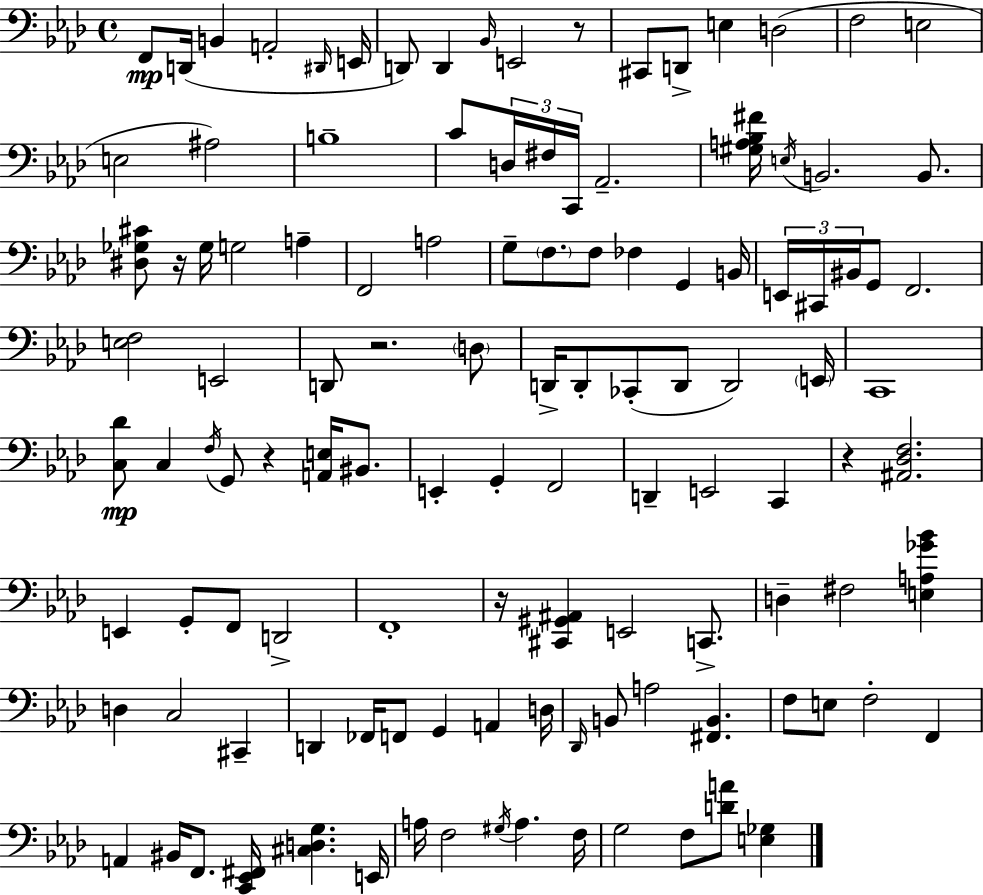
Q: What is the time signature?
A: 4/4